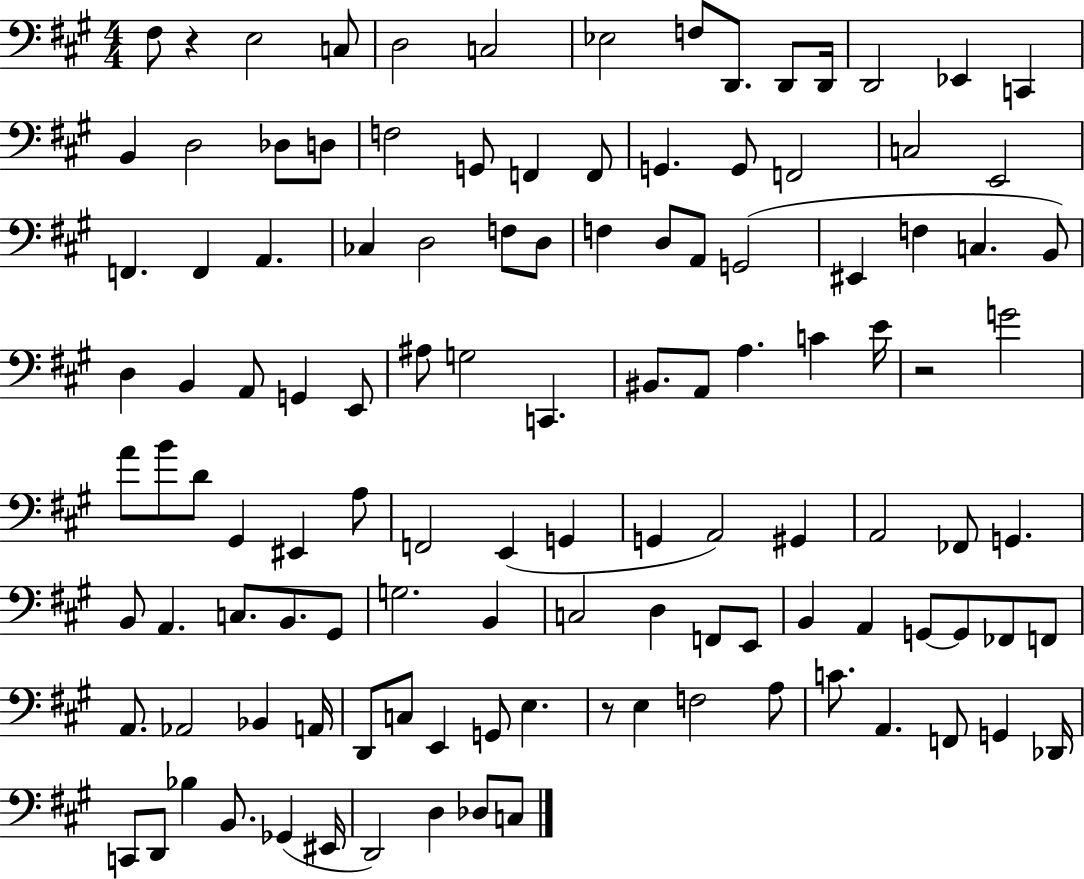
{
  \clef bass
  \numericTimeSignature
  \time 4/4
  \key a \major
  fis8 r4 e2 c8 | d2 c2 | ees2 f8 d,8. d,8 d,16 | d,2 ees,4 c,4 | \break b,4 d2 des8 d8 | f2 g,8 f,4 f,8 | g,4. g,8 f,2 | c2 e,2 | \break f,4. f,4 a,4. | ces4 d2 f8 d8 | f4 d8 a,8 g,2( | eis,4 f4 c4. b,8) | \break d4 b,4 a,8 g,4 e,8 | ais8 g2 c,4. | bis,8. a,8 a4. c'4 e'16 | r2 g'2 | \break a'8 b'8 d'8 gis,4 eis,4 a8 | f,2 e,4( g,4 | g,4 a,2) gis,4 | a,2 fes,8 g,4. | \break b,8 a,4. c8. b,8. gis,8 | g2. b,4 | c2 d4 f,8 e,8 | b,4 a,4 g,8~ g,8 fes,8 f,8 | \break a,8. aes,2 bes,4 a,16 | d,8 c8 e,4 g,8 e4. | r8 e4 f2 a8 | c'8. a,4. f,8 g,4 des,16 | \break c,8 d,8 bes4 b,8. ges,4( eis,16 | d,2) d4 des8 c8 | \bar "|."
}